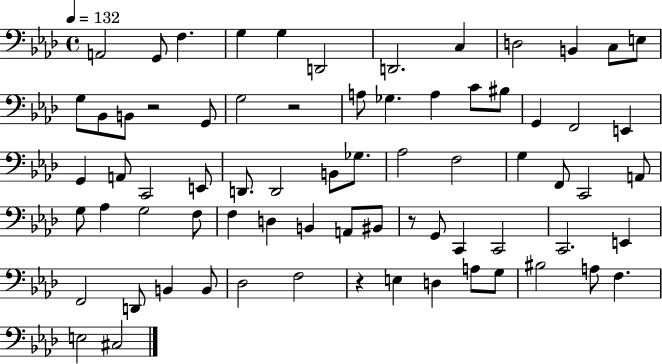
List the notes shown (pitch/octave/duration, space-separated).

A2/h G2/e F3/q. G3/q G3/q D2/h D2/h. C3/q D3/h B2/q C3/e E3/e G3/e Bb2/e B2/e R/h G2/e G3/h R/h A3/e Gb3/q. A3/q C4/e B#3/e G2/q F2/h E2/q G2/q A2/e C2/h E2/e D2/e. D2/h B2/e Gb3/e. Ab3/h F3/h G3/q F2/e C2/h A2/e G3/e Ab3/q G3/h F3/e F3/q D3/q B2/q A2/e B#2/e R/e G2/e C2/q C2/h C2/h. E2/q F2/h D2/e B2/q B2/e Db3/h F3/h R/q E3/q D3/q A3/e G3/e B#3/h A3/e F3/q. E3/h C#3/h